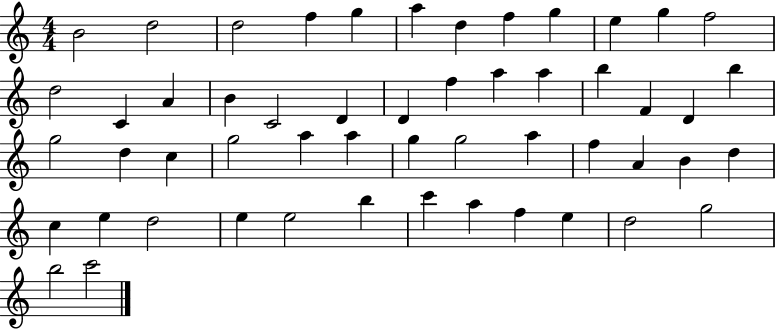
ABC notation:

X:1
T:
M:4/4
L:1/8
K:C
B4 d4 | d4 f2 g2 | a2 d2 f2 g2 | e2 g2 f4 |
d4 C2 A2 | B2 C4 D2 | D2 f2 a2 a2 | b2 F2 D2 b2 |
g4 d2 c2 | g4 a2 a2 | g2 g4 a2 | f2 A2 B2 d2 |
c2 e2 d4 | e2 e4 b2 | c'2 a2 f2 e2 | d4 g4 |
b4 c'4 |]